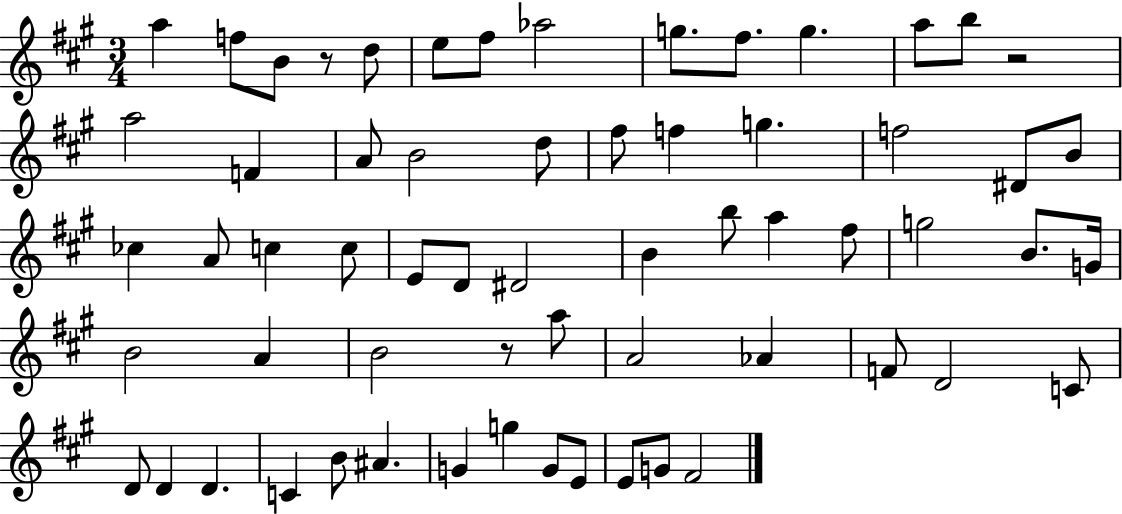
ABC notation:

X:1
T:
M:3/4
L:1/8
K:A
a2 =f B z d | e f _a4 | =g3/2 f3/2 =g3 | a b z4 |
a4 =F2 | A B4 d | f =f2 =g3 | =f4 ^D B |
_c2 A =c2 =c | E D ^D4 | B2 b a2 f | =g4 B3/2 =G/2 |
B4 A2 | B4 z a | A4 _A2 | =F D4 =C |
D D2 D3 | =C2 B ^A3 | =G2 =g2 =G E | E =G F4 |]